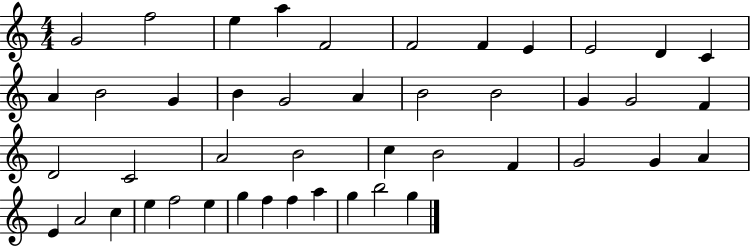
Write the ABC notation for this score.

X:1
T:
M:4/4
L:1/8
K:C
G4 f4 | e2 a2 F4 | F4 F2 E2 | E4 D2 C2 |
A2 B4 G2 | B2 G4 A2 | B4 B4 | G2 G4 F2 |
D4 C4 | A4 B4 | c2 B4 F2 | G4 G2 A2 |
E2 A4 c2 | e2 f4 e2 | g2 f2 f2 a2 | g2 b4 g2 |]